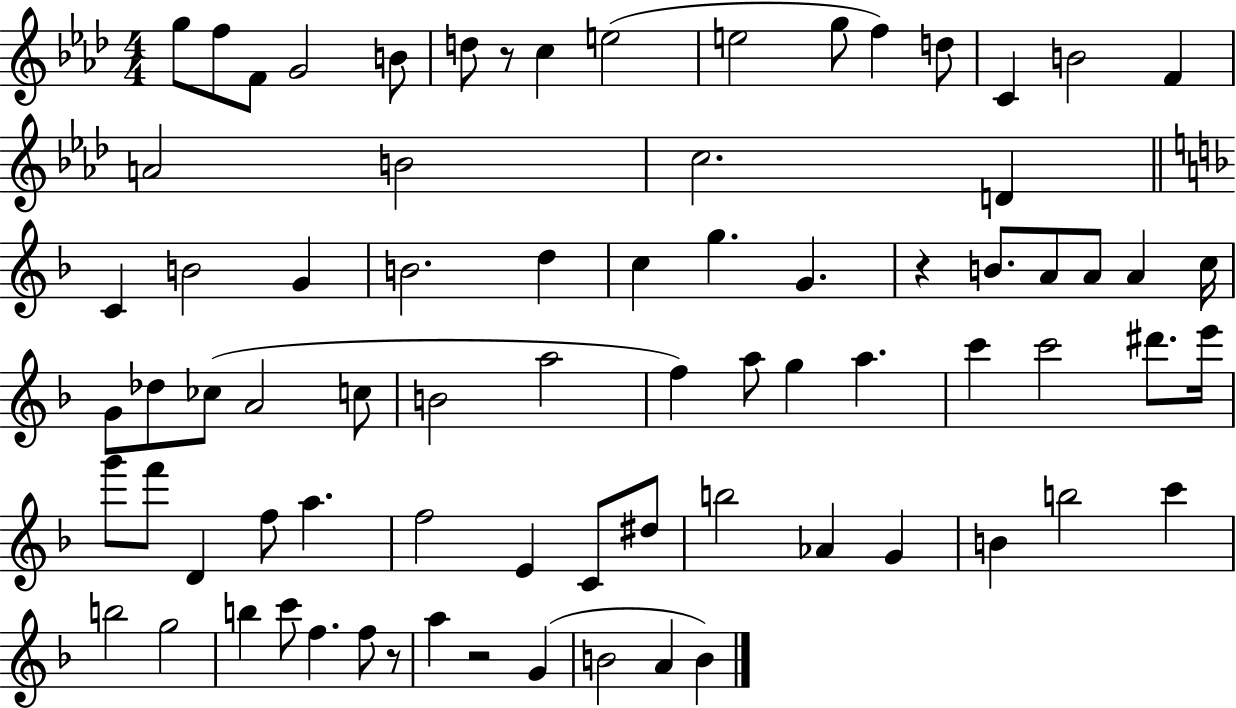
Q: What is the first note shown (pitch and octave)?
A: G5